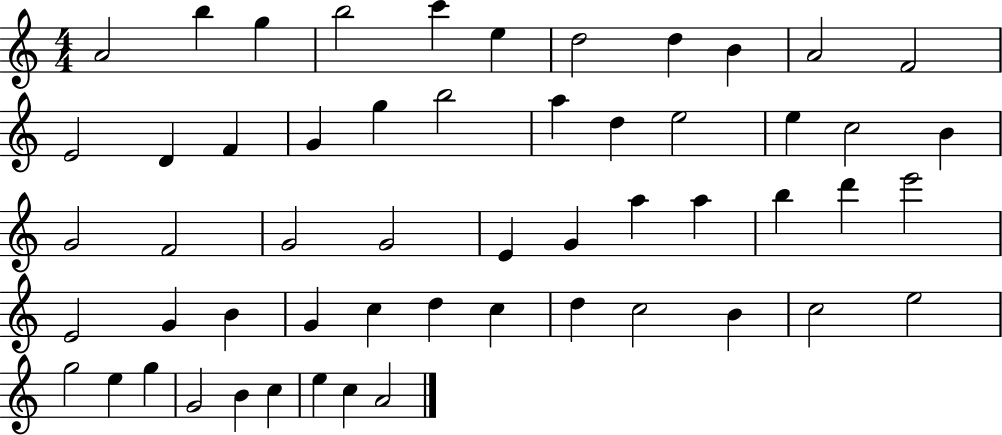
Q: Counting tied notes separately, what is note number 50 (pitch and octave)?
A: G4